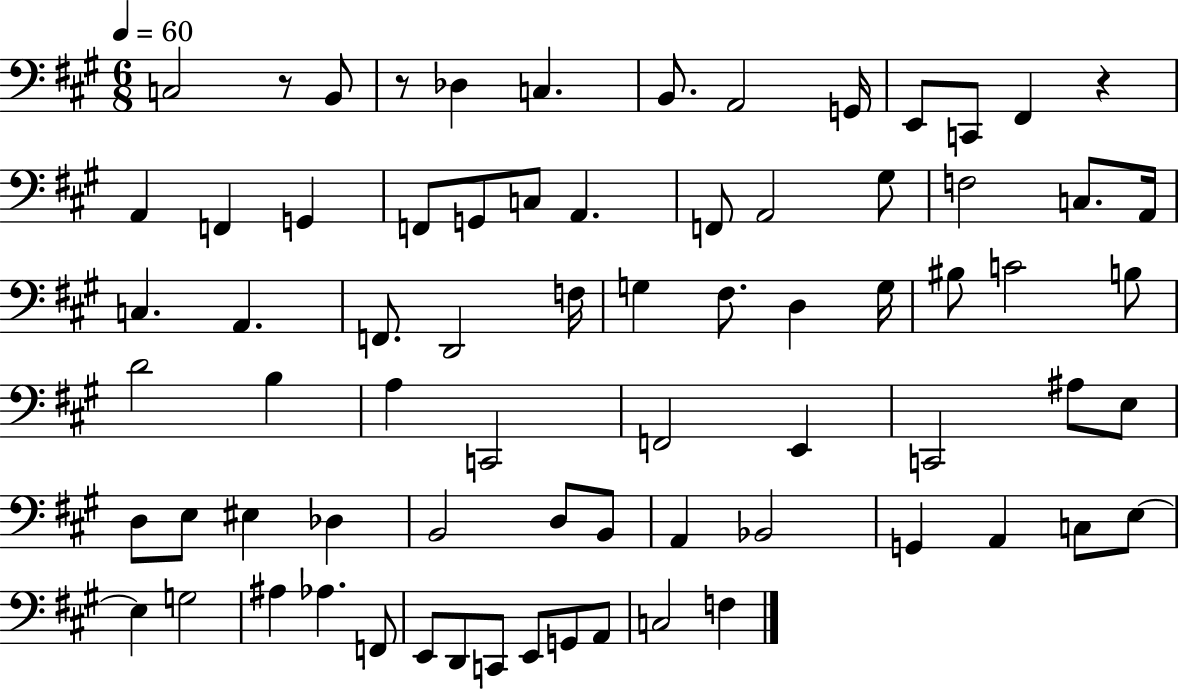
C3/h R/e B2/e R/e Db3/q C3/q. B2/e. A2/h G2/s E2/e C2/e F#2/q R/q A2/q F2/q G2/q F2/e G2/e C3/e A2/q. F2/e A2/h G#3/e F3/h C3/e. A2/s C3/q. A2/q. F2/e. D2/h F3/s G3/q F#3/e. D3/q G3/s B#3/e C4/h B3/e D4/h B3/q A3/q C2/h F2/h E2/q C2/h A#3/e E3/e D3/e E3/e E#3/q Db3/q B2/h D3/e B2/e A2/q Bb2/h G2/q A2/q C3/e E3/e E3/q G3/h A#3/q Ab3/q. F2/e E2/e D2/e C2/e E2/e G2/e A2/e C3/h F3/q